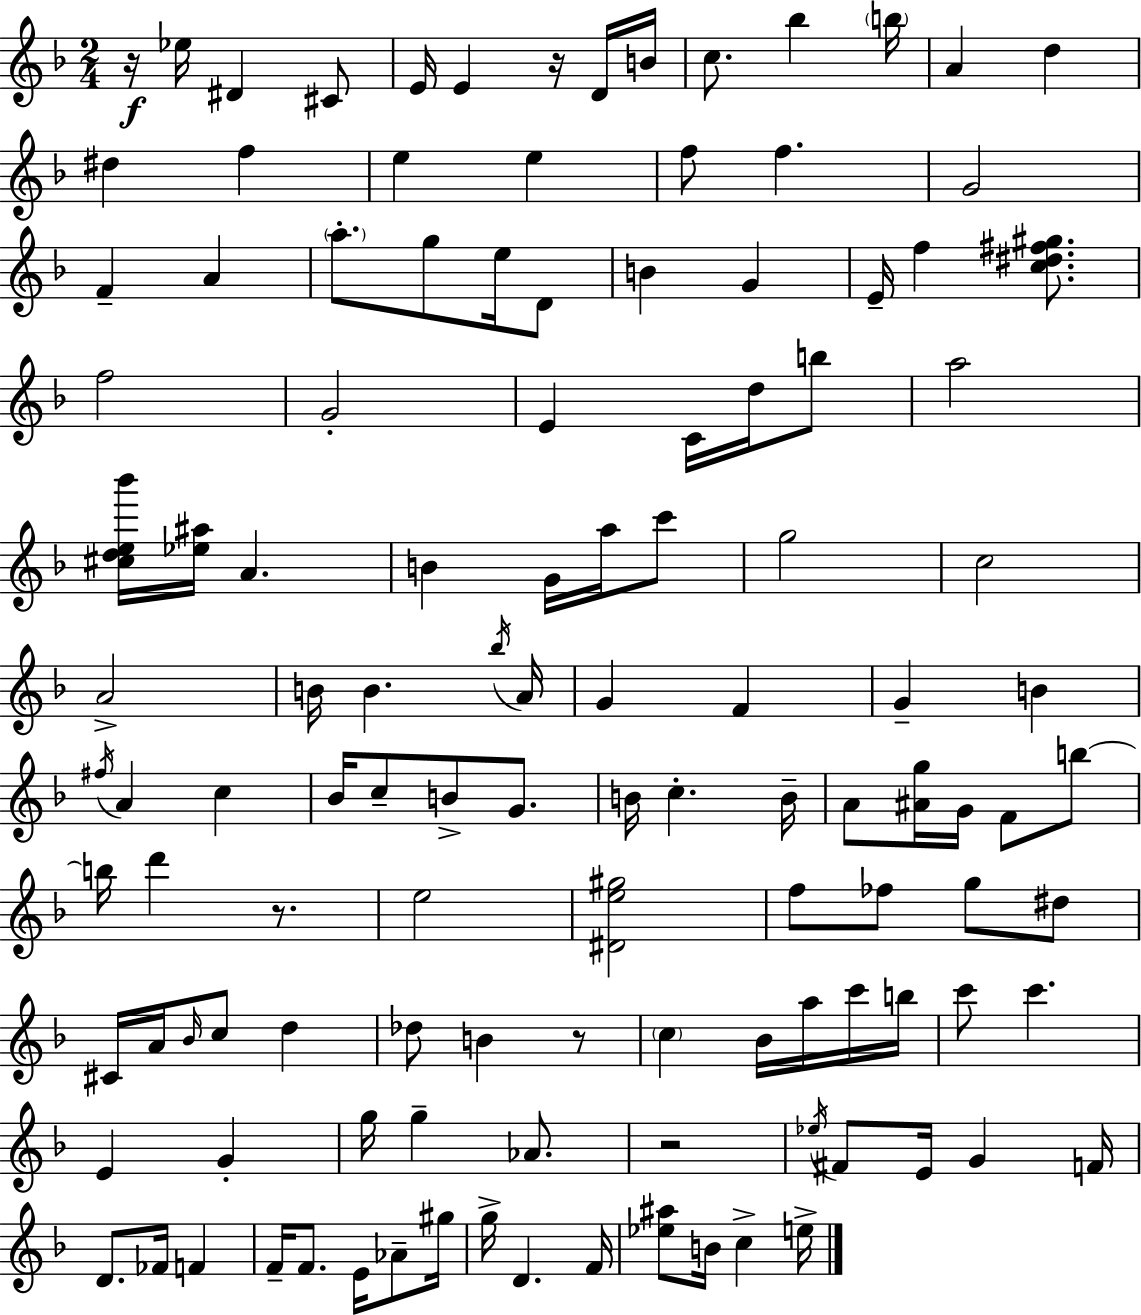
X:1
T:
M:2/4
L:1/8
K:F
!f!z/2 _e/2 ^D2 ^C | E/2 E2 z/2 D/2 =B/2 | c3/2 b2 =b/2 | A2 d2 |
^d2 f2 | e2 e2 | f f3 | G4 |
!tenuto!F2 A2 | .a3/2 g e/2 D | =B2 G2 | !tenuto!E/2 f2 [c^d^f^g]3/2 |
f4 | .G4 | E2 C/2 d/2 =b | a4 |
[^cdeb']/2 [_e^a]/2 =A3 | =B2 G/2 a/2 c' | g4 | c4 |
!accent!A4 | =B/2 =B3 {/_b/2} A/2 | G2 F2 | !tenuto!G2 =B2 |
{/^f/2} A2 c2 | B/2 !tenuto!c !accent!=B G3/2 | =B/2 .c3 !tenuto!=B/2 | A [^Ag]/2 G/2 F =b- |
=b/2 d'2 z3/2 | e4 | [^De^g]4 | f _f g ^d |
^C/2 A/2 {B/2} =c d2 | _d =B2 z | c2 B/2 a/2 c'/2 =b/2 | c' c'3 |
E2 .G2 | g/2 !tenuto!g2 _A3/2 | z4 | {/_e/2} ^F =E/2 G2 =F/2 |
D3/2 _F/2 =F2 | !tenuto!F/2 F3/2 E/2 !tenuto!_A ^g/2 | !accent!g/2 D3 F/2 | [_e^a] =B/2 !accent!c2 !accent!=e/2 |]